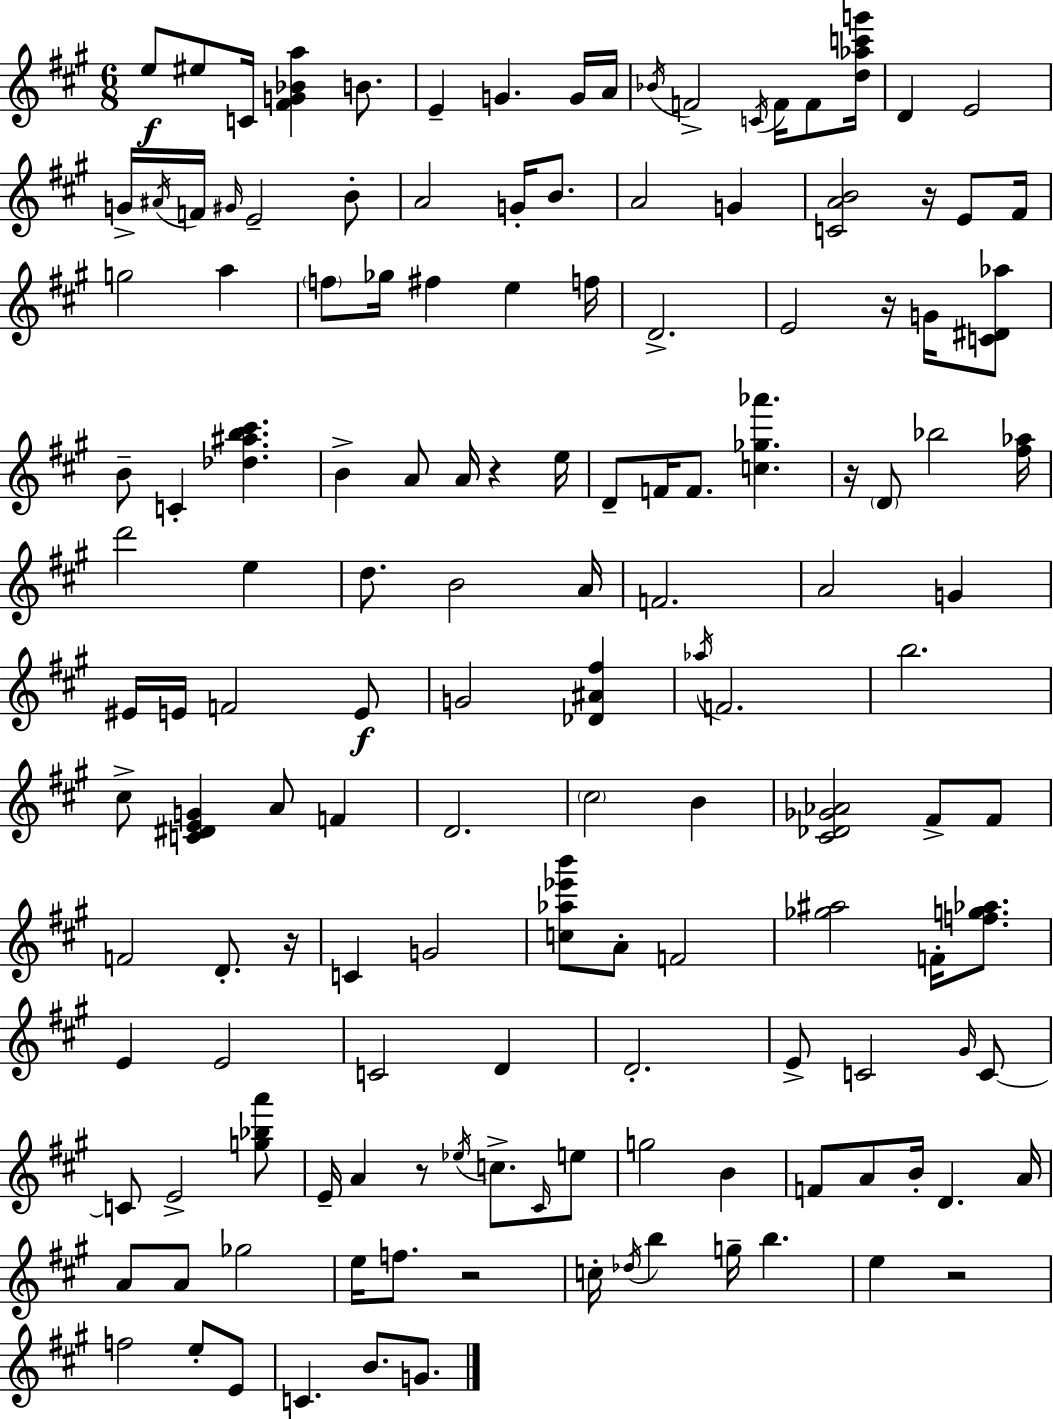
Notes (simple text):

E5/e E#5/e C4/s [F#4,G4,Bb4,A5]/q B4/e. E4/q G4/q. G4/s A4/s {Bb4/s} F4/h {C4/s} F4/s F4/e [D5,Ab5,C6,G6]/s D4/q E4/h G4/s {A#4/s} F4/s {G#4/s} E4/h B4/e A4/h G4/s B4/e. A4/h G4/q [C4,A4,B4]/h R/s E4/e F#4/s G5/h A5/q F5/e Gb5/s F#5/q E5/q F5/s D4/h. E4/h R/s G4/s [C4,D#4,Ab5]/e B4/e C4/q [Db5,A#5,B5,C#6]/q. B4/q A4/e A4/s R/q E5/s D4/e F4/s F4/e. [C5,Gb5,Ab6]/q. R/s D4/e Bb5/h [F#5,Ab5]/s D6/h E5/q D5/e. B4/h A4/s F4/h. A4/h G4/q E#4/s E4/s F4/h E4/e G4/h [Db4,A#4,F#5]/q {Ab5/s} F4/h. B5/h. C#5/e [C4,D#4,E4,G4]/q A4/e F4/q D4/h. C#5/h B4/q [C#4,Db4,Gb4,Ab4]/h F#4/e F#4/e F4/h D4/e. R/s C4/q G4/h [C5,Ab5,Eb6,B6]/e A4/e F4/h [Gb5,A#5]/h F4/s [F5,G5,Ab5]/e. E4/q E4/h C4/h D4/q D4/h. E4/e C4/h {G#4/s} C4/e C4/e E4/h [G5,Bb5,A6]/e E4/s A4/q R/e {Eb5/s} C5/e. {C#4/s} E5/e G5/h B4/q F4/e A4/e B4/s D4/q. A4/s A4/e A4/e Gb5/h E5/s F5/e. R/h C5/s {Db5/s} B5/q G5/s B5/q. E5/q R/h F5/h E5/e E4/e C4/q. B4/e. G4/e.